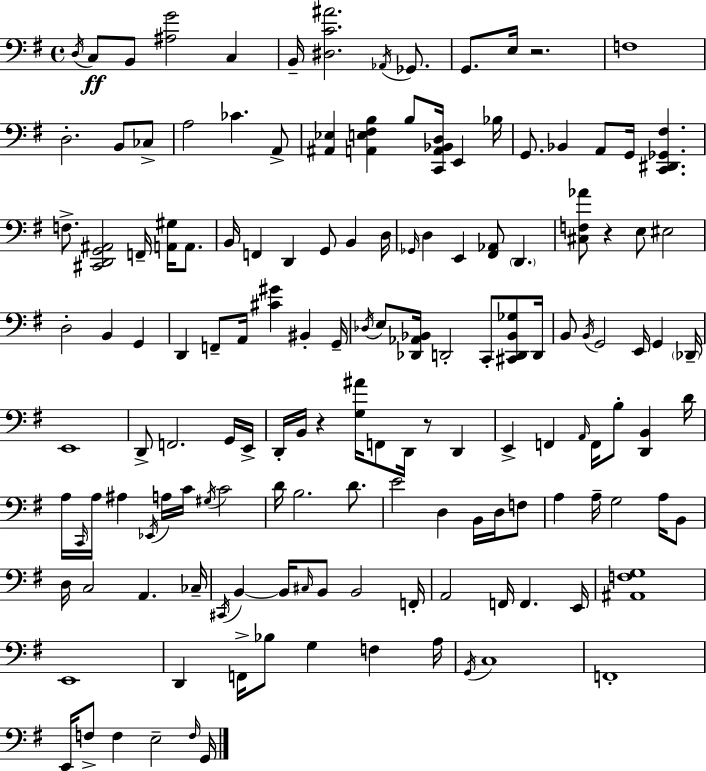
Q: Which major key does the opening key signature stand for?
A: G major